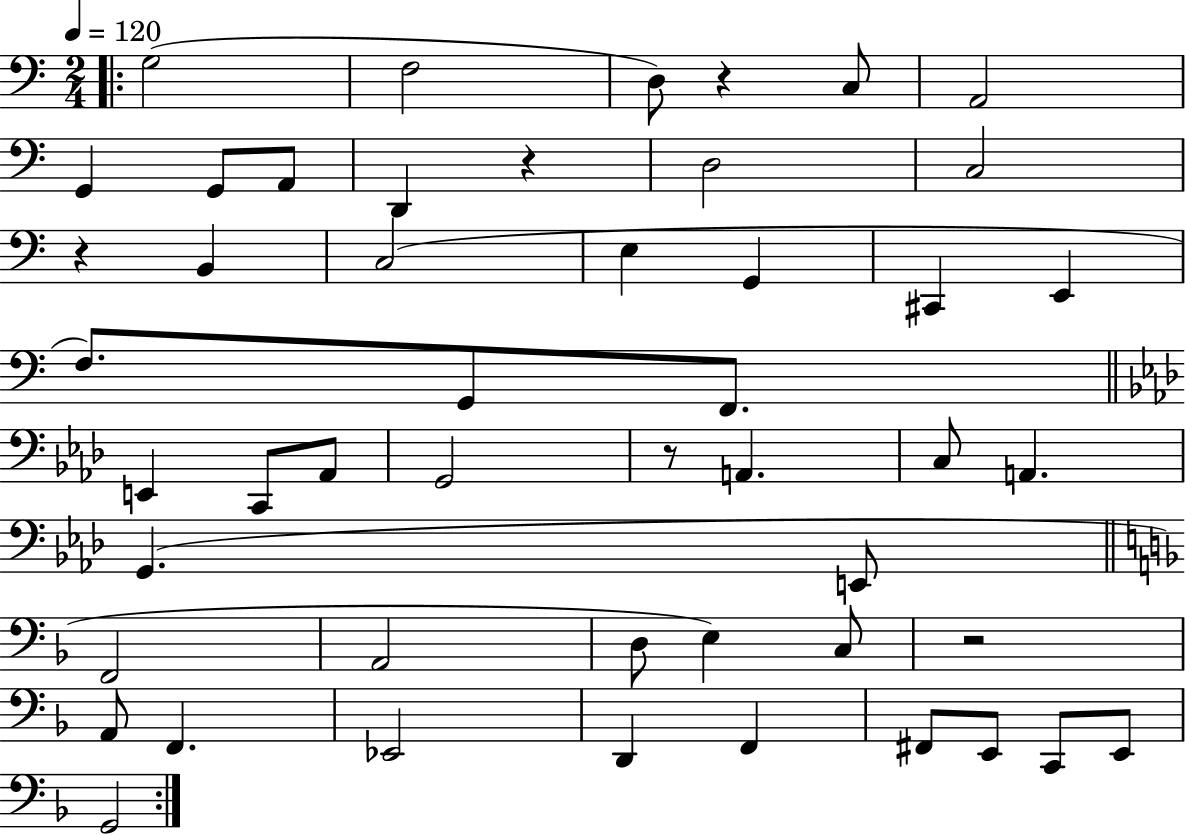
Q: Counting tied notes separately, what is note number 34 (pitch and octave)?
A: C3